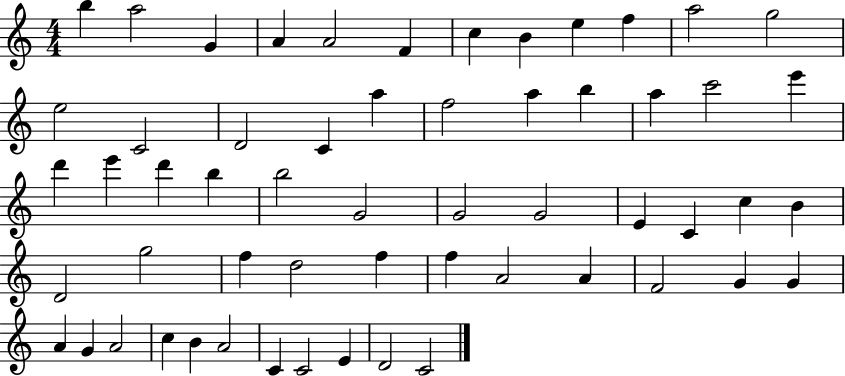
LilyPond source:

{
  \clef treble
  \numericTimeSignature
  \time 4/4
  \key c \major
  b''4 a''2 g'4 | a'4 a'2 f'4 | c''4 b'4 e''4 f''4 | a''2 g''2 | \break e''2 c'2 | d'2 c'4 a''4 | f''2 a''4 b''4 | a''4 c'''2 e'''4 | \break d'''4 e'''4 d'''4 b''4 | b''2 g'2 | g'2 g'2 | e'4 c'4 c''4 b'4 | \break d'2 g''2 | f''4 d''2 f''4 | f''4 a'2 a'4 | f'2 g'4 g'4 | \break a'4 g'4 a'2 | c''4 b'4 a'2 | c'4 c'2 e'4 | d'2 c'2 | \break \bar "|."
}